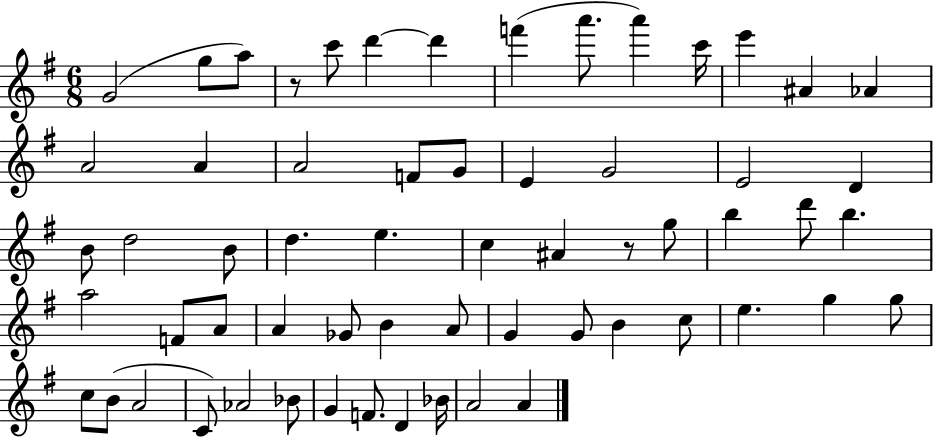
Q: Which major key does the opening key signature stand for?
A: G major